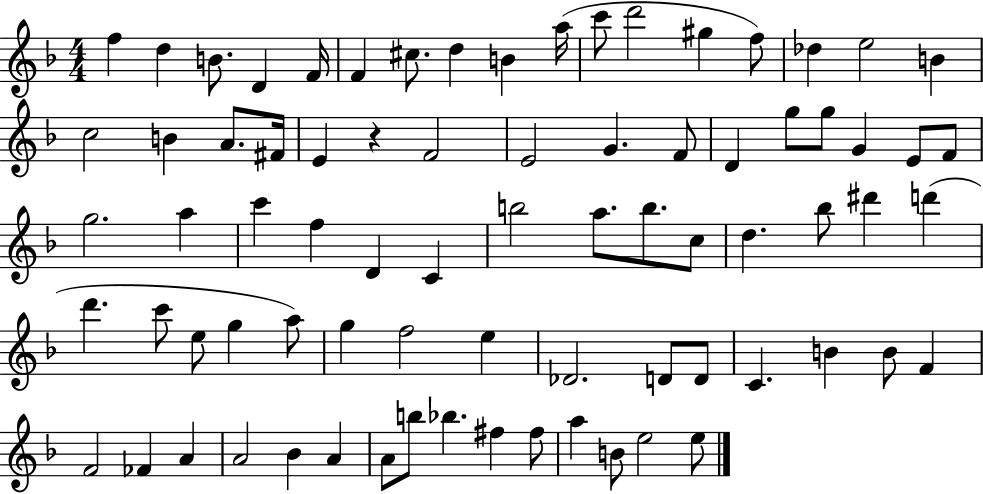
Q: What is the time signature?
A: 4/4